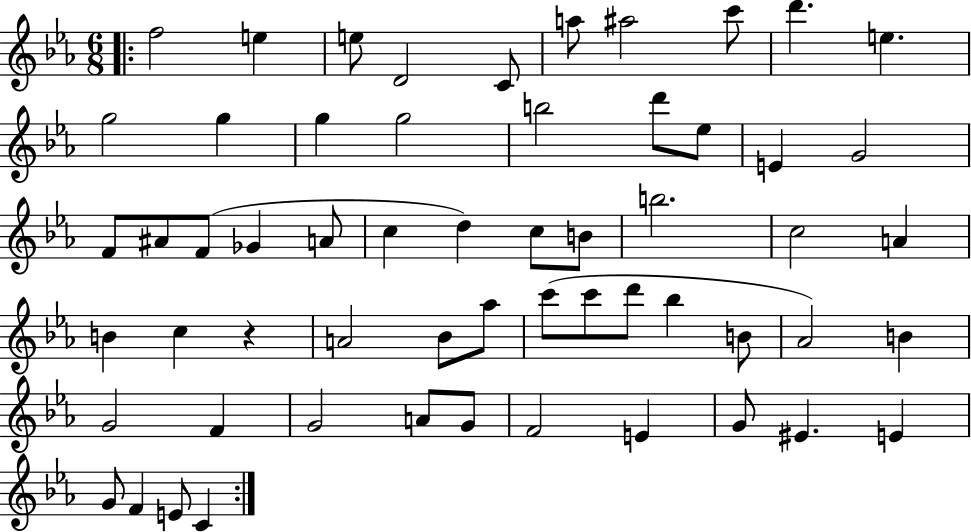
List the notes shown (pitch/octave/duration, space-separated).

F5/h E5/q E5/e D4/h C4/e A5/e A#5/h C6/e D6/q. E5/q. G5/h G5/q G5/q G5/h B5/h D6/e Eb5/e E4/q G4/h F4/e A#4/e F4/e Gb4/q A4/e C5/q D5/q C5/e B4/e B5/h. C5/h A4/q B4/q C5/q R/q A4/h Bb4/e Ab5/e C6/e C6/e D6/e Bb5/q B4/e Ab4/h B4/q G4/h F4/q G4/h A4/e G4/e F4/h E4/q G4/e E#4/q. E4/q G4/e F4/q E4/e C4/q